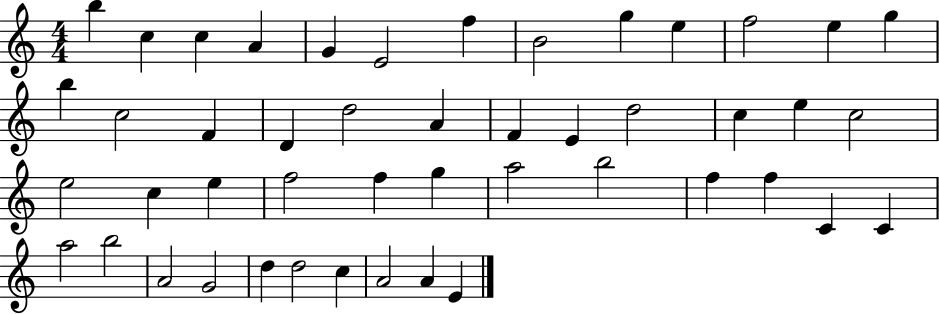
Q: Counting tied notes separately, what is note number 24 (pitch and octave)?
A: E5